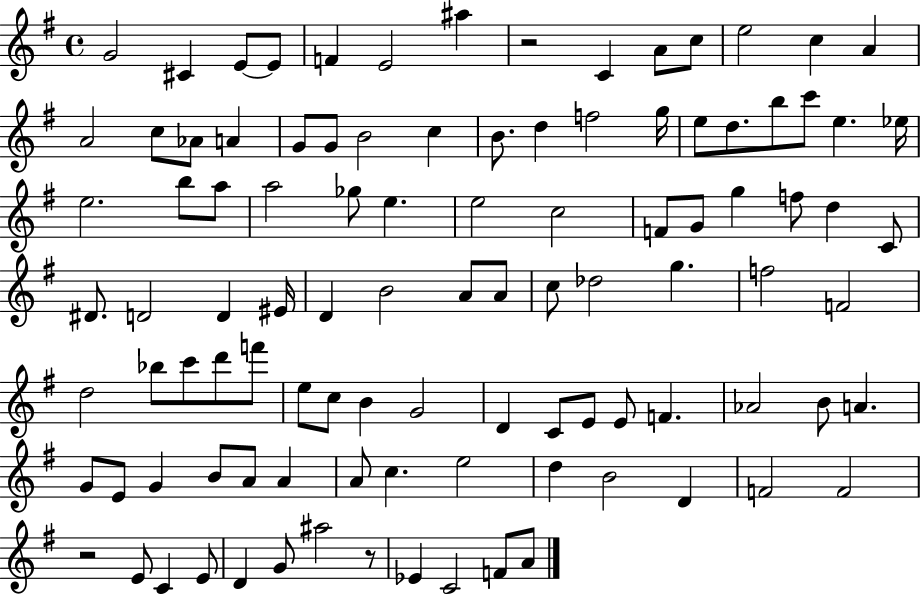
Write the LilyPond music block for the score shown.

{
  \clef treble
  \time 4/4
  \defaultTimeSignature
  \key g \major
  g'2 cis'4 e'8~ e'8 | f'4 e'2 ais''4 | r2 c'4 a'8 c''8 | e''2 c''4 a'4 | \break a'2 c''8 aes'8 a'4 | g'8 g'8 b'2 c''4 | b'8. d''4 f''2 g''16 | e''8 d''8. b''8 c'''8 e''4. ees''16 | \break e''2. b''8 a''8 | a''2 ges''8 e''4. | e''2 c''2 | f'8 g'8 g''4 f''8 d''4 c'8 | \break dis'8. d'2 d'4 eis'16 | d'4 b'2 a'8 a'8 | c''8 des''2 g''4. | f''2 f'2 | \break d''2 bes''8 c'''8 d'''8 f'''8 | e''8 c''8 b'4 g'2 | d'4 c'8 e'8 e'8 f'4. | aes'2 b'8 a'4. | \break g'8 e'8 g'4 b'8 a'8 a'4 | a'8 c''4. e''2 | d''4 b'2 d'4 | f'2 f'2 | \break r2 e'8 c'4 e'8 | d'4 g'8 ais''2 r8 | ees'4 c'2 f'8 a'8 | \bar "|."
}